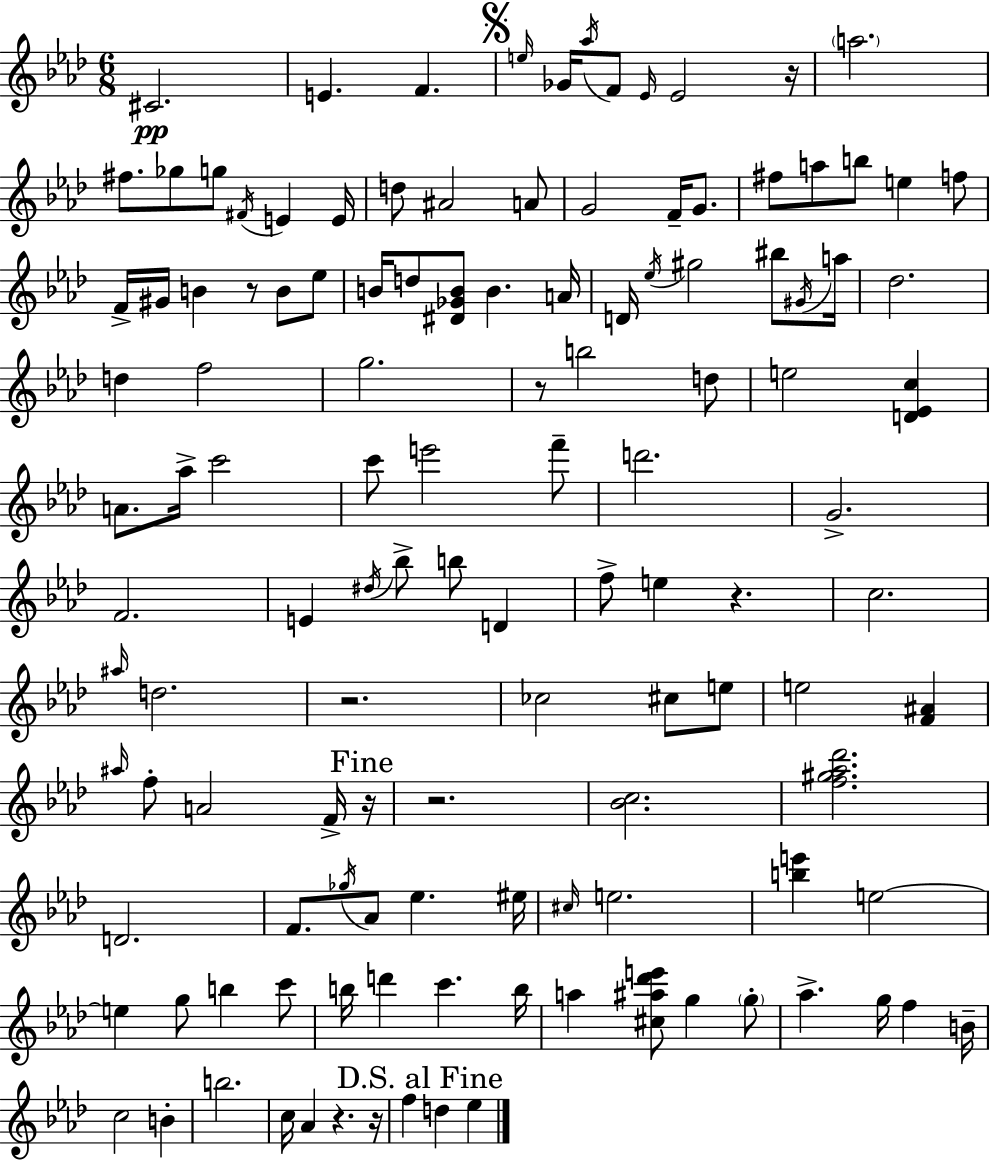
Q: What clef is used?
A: treble